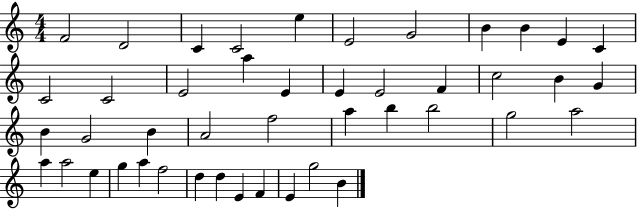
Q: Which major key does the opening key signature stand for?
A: C major